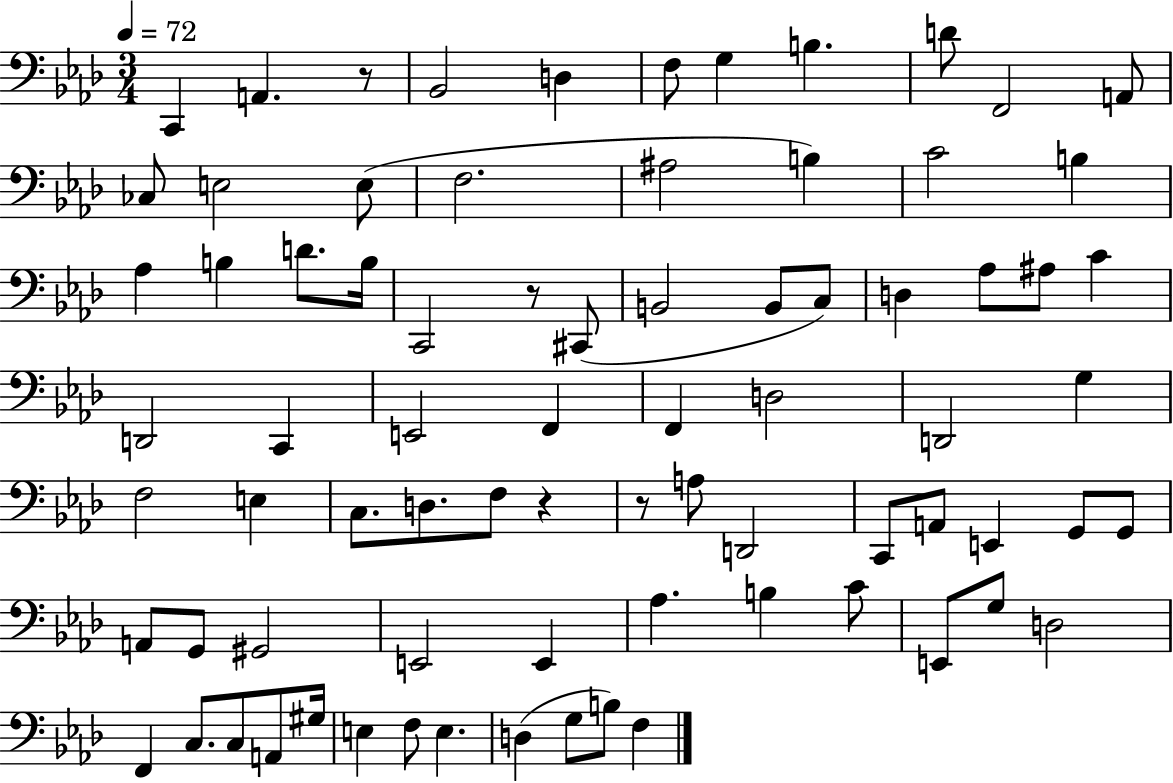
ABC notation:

X:1
T:
M:3/4
L:1/8
Q:1/4=72
K:Ab clef=bass
C,,2 =A,,3 z | B,,4 =D,2 | F, G,2 =B,3 | =D F,,4 =A,, |
_C, =E,4 (=E, | F,6 | ^A,4 =B,2) | C4 =B,2 |
A,2 =B,2 =D3/2 =B,/2 | C,,4 z (^C,, | =B,,4 =B,, C,) | =D,2 A, ^A, C2 |
=D,,4 C,,2 | =E,,4 F,,2 | F,,2 =D,4 | =D,,4 G,2 |
F,4 =E,2 | C,3/2 =D,3/2 F, z2 | z =A, =D,,4 | C,, =A,, =E,,2 G,, G,, |
=A,, G,, ^G,,4 | =E,,4 =E,,2 | A,3 =B,2 C | =E,, G, =D,4 |
F,,2 C,3/2 C, =A,, ^G,/2 | =E,2 F, =E,3 | (=D,2 G, =B,) F,2 |]